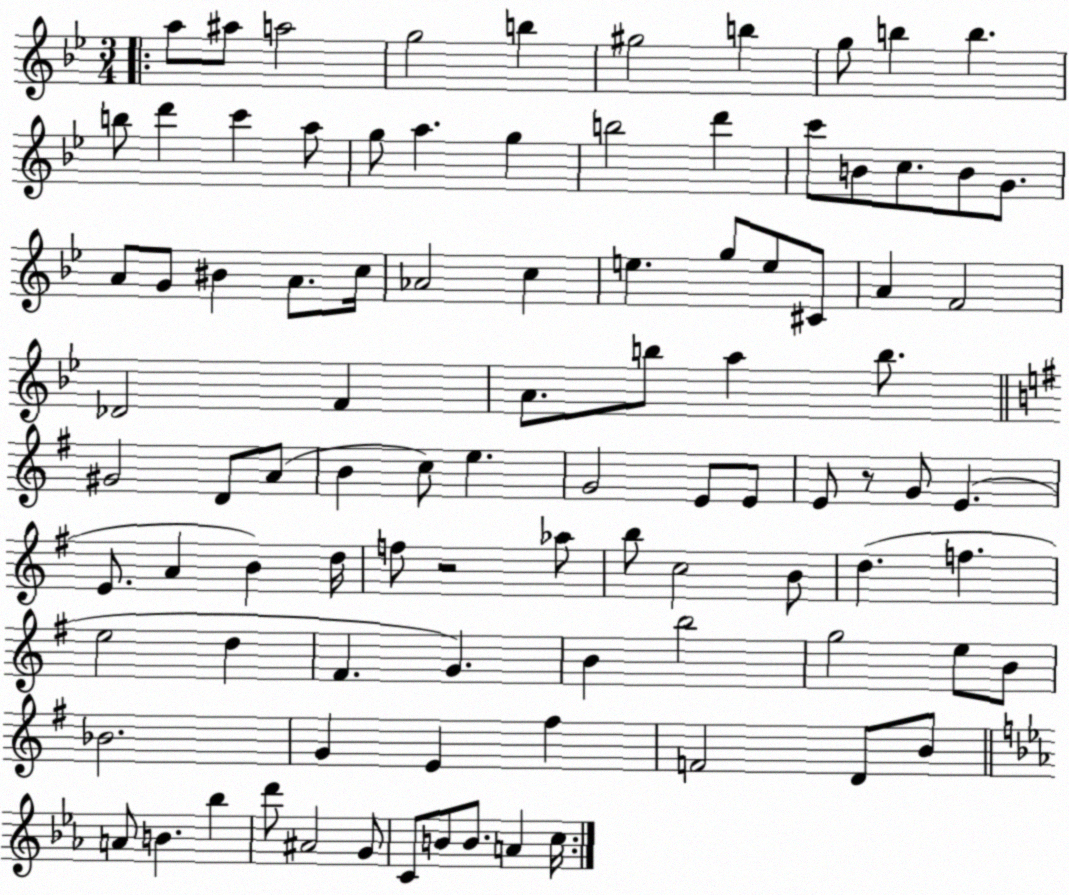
X:1
T:
M:3/4
L:1/8
K:Bb
|: a ^a =a4 | g4 =b2 | ^g4 =b2 | g =b2 =b3 |
=b d'2 c'2 a | g a3 g2 | =b4 d'2 | c' =B c3/2 =B G3/2 |
A G ^B2 A3/2 c/2 | _A4 c2 | =e3 g =e ^C | A2 F4 |
_D4 F2 | A3/2 =b a2 =b3/2 ||
K:Em
^G4 D (A | B2 c) e3 | G4 E E | E z G (E3 |
E3/2 A2 B2) d/2 | =f z4 _a | b c4 B | (d3 =f3 |
e4 d2 | F3 G3) | B2 b4 | g4 e B |
_B6 | G2 E2 f2 | =F4 D B ||
K:Eb
=A =B3 _b2 | d' ^A4 G | C =B =B3/2 =A2 c/2 :|